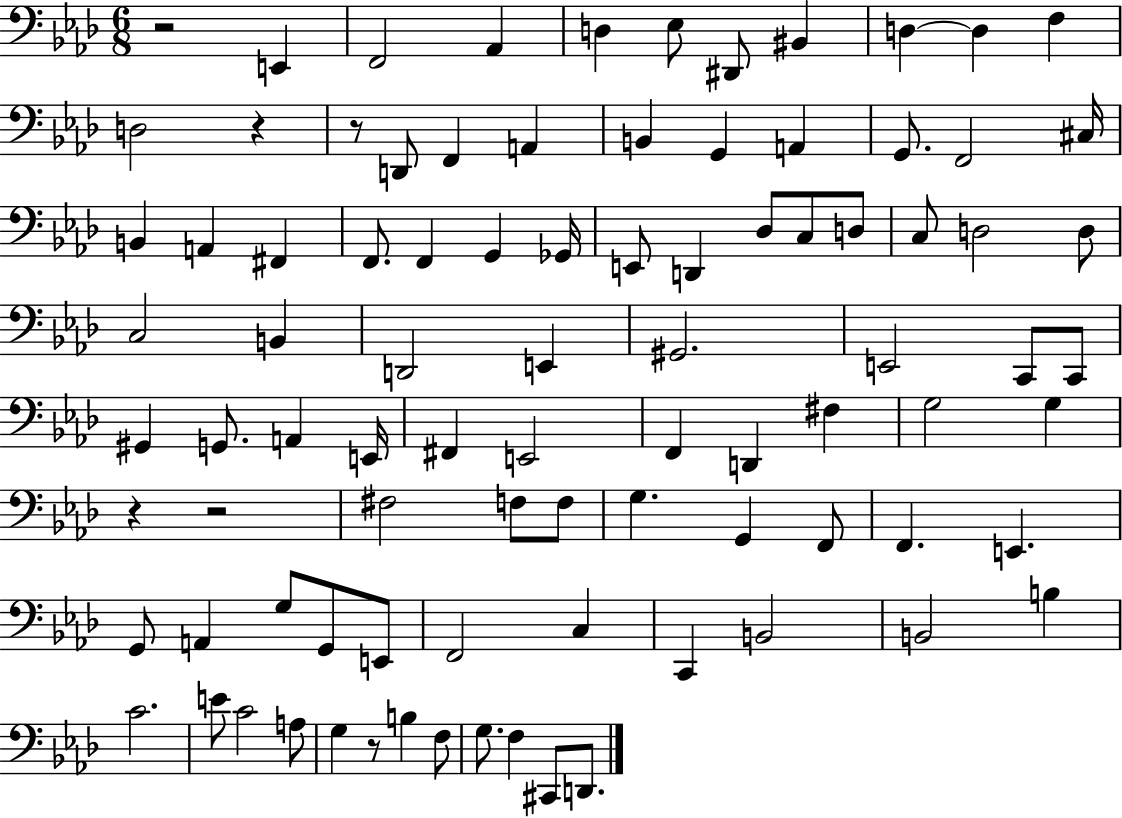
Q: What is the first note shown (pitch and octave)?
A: E2